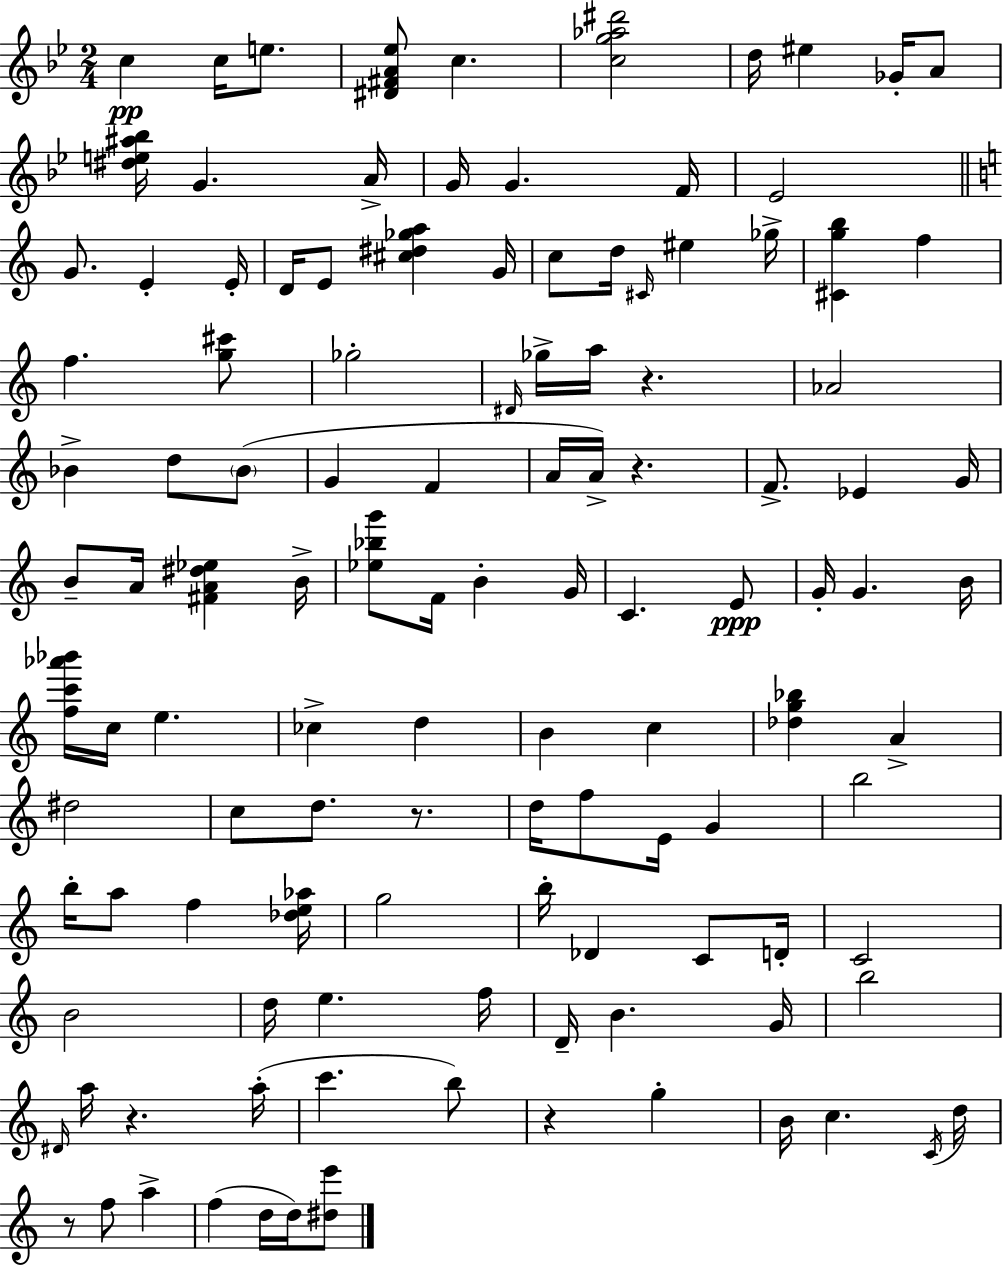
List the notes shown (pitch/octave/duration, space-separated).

C5/q C5/s E5/e. [D#4,F#4,A4,Eb5]/e C5/q. [C5,G5,Ab5,D#6]/h D5/s E#5/q Gb4/s A4/e [D#5,E5,A#5,Bb5]/s G4/q. A4/s G4/s G4/q. F4/s Eb4/h G4/e. E4/q E4/s D4/s E4/e [C#5,D#5,Gb5,A5]/q G4/s C5/e D5/s {C#4/s} E#5/q Gb5/s [C#4,G5,B5]/q F5/q F5/q. [G5,C#6]/e Gb5/h {D#4/s} Gb5/s A5/s R/q. Ab4/h Bb4/q D5/e Bb4/e G4/q F4/q A4/s A4/s R/q. F4/e. Eb4/q G4/s B4/e A4/s [F#4,A4,D#5,Eb5]/q B4/s [Eb5,Bb5,G6]/e F4/s B4/q G4/s C4/q. E4/e G4/s G4/q. B4/s [F5,C6,Ab6,Bb6]/s C5/s E5/q. Cb5/q D5/q B4/q C5/q [Db5,G5,Bb5]/q A4/q D#5/h C5/e D5/e. R/e. D5/s F5/e E4/s G4/q B5/h B5/s A5/e F5/q [Db5,E5,Ab5]/s G5/h B5/s Db4/q C4/e D4/s C4/h B4/h D5/s E5/q. F5/s D4/s B4/q. G4/s B5/h {D#4/s} A5/s R/q. A5/s C6/q. B5/e R/q G5/q B4/s C5/q. {C4/s} D5/s R/e F5/e A5/q F5/q D5/s D5/s [D#5,E6]/e